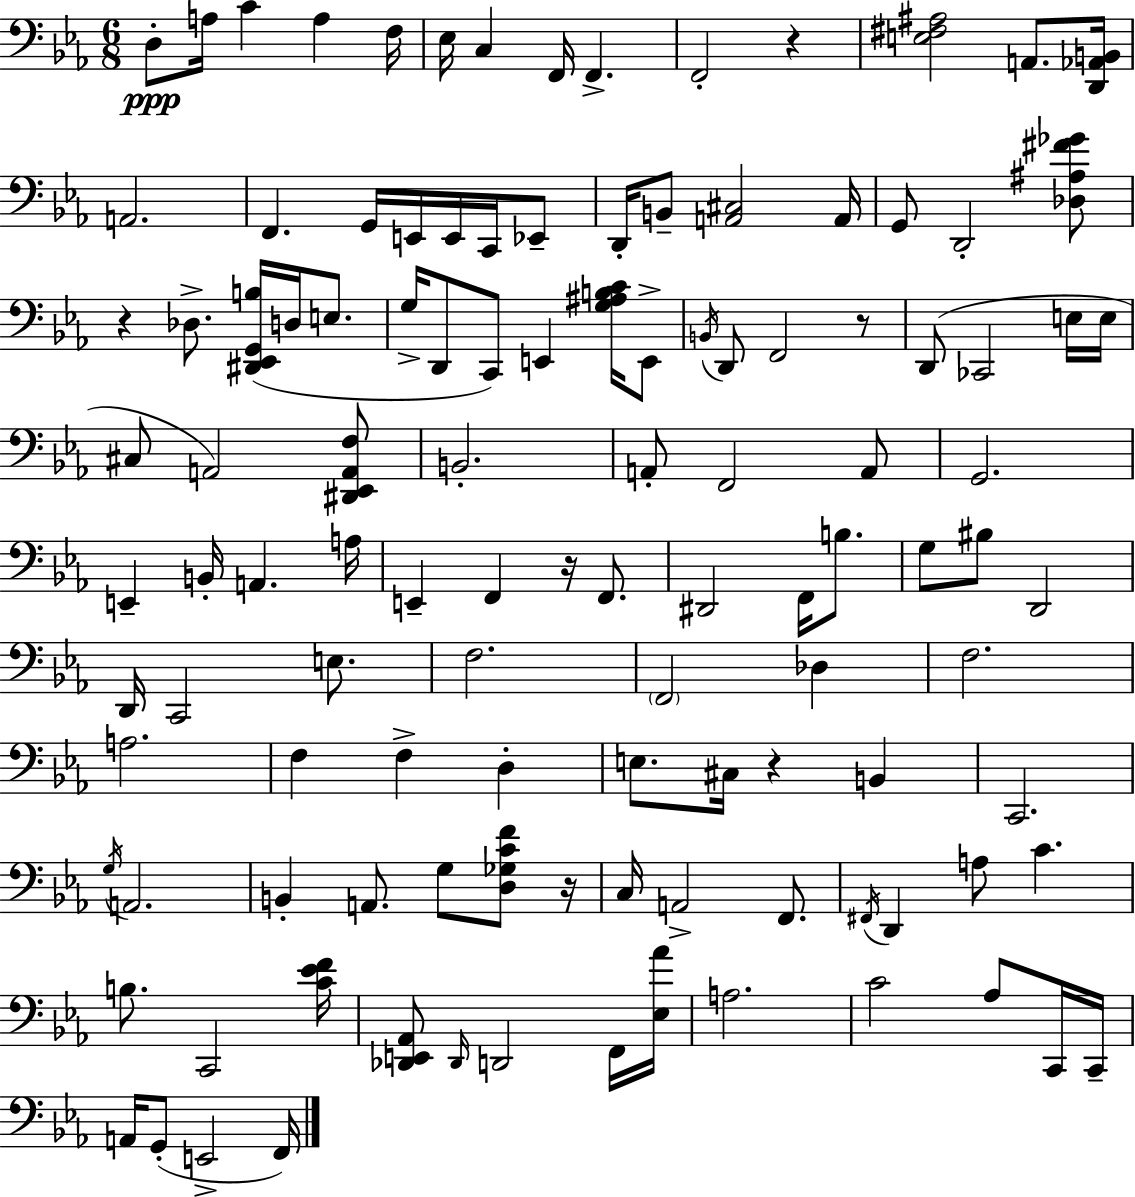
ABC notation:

X:1
T:
M:6/8
L:1/8
K:Cm clef=bass
!ppp!.D, =A,/2 C2 =A,2 F,/2 | E,/2 C,2 F,,/2 !accent!F,,3 | .F,,4 z2 | [=E,^F,^A,]4 =A,,3/2 [D,,_A,,=B,,]/2 |
=A,,6 | F,,3 G,,/2 =E,,/2 =E,,/2 C,,/2 !tenuto!_E,, | .D,,/2 !tenuto!=B,, [=A,,^C,]4 =A,,/2 | G,, .D,,4 [_D,^A,^F_G] |
z2 !accent!_D,3/2 ([^D,,E,,G,,=B,]/2 =D,/2 =E,3/2 | !accent!G,/2 D,, C,,) =E,,2 [G,^A,=B,C]/2 !accent!=E,, | {/=B,,/2} D,, F,,4 z | (D,, _C,,4 =E,/2 =E,/2 |
^C, =A,,4) [^D,,E,,=A,,F,] | .=B,,6 | .=A,, F,,4 =A,, | G,,6 |
!tenuto!=E,,2 .=B,,/2 =A,,3 =A,/2 | !tenuto!=E,,2 F,,2 z/2 F,,3/2 | ^D,,4 F,,/2 =B,3/2 | G, ^B, D,,4 |
D,,/2 C,,4 =E,3/2 | F,6 | F,,4 _D,2 | F,6 |
=A,6 | F,2 !accent!F,2 .D,2 | =E,3/2 ^C,/2 z2 =B,,2 | C,,6 |
{/G,/2} =A,,6 | .=B,,2 =A,,3/2 G, [D,_G,CF] z/2 | C,/2 !accent!=A,,4 F,,3/2 | {/^F,,/2} D,,2 =A, C3 |
=B,3/2 C,,4 [CEF]/2 | [_D,,=E,,A,,] {_D,,/2} =D,,4 F,,/2 [_E,A]/2 | =A,6 | C4 A, C,,/2 !tenuto!C,,/2 |
=A,,/2 (.G,, !accent!=E,,4 F,,/2) |]